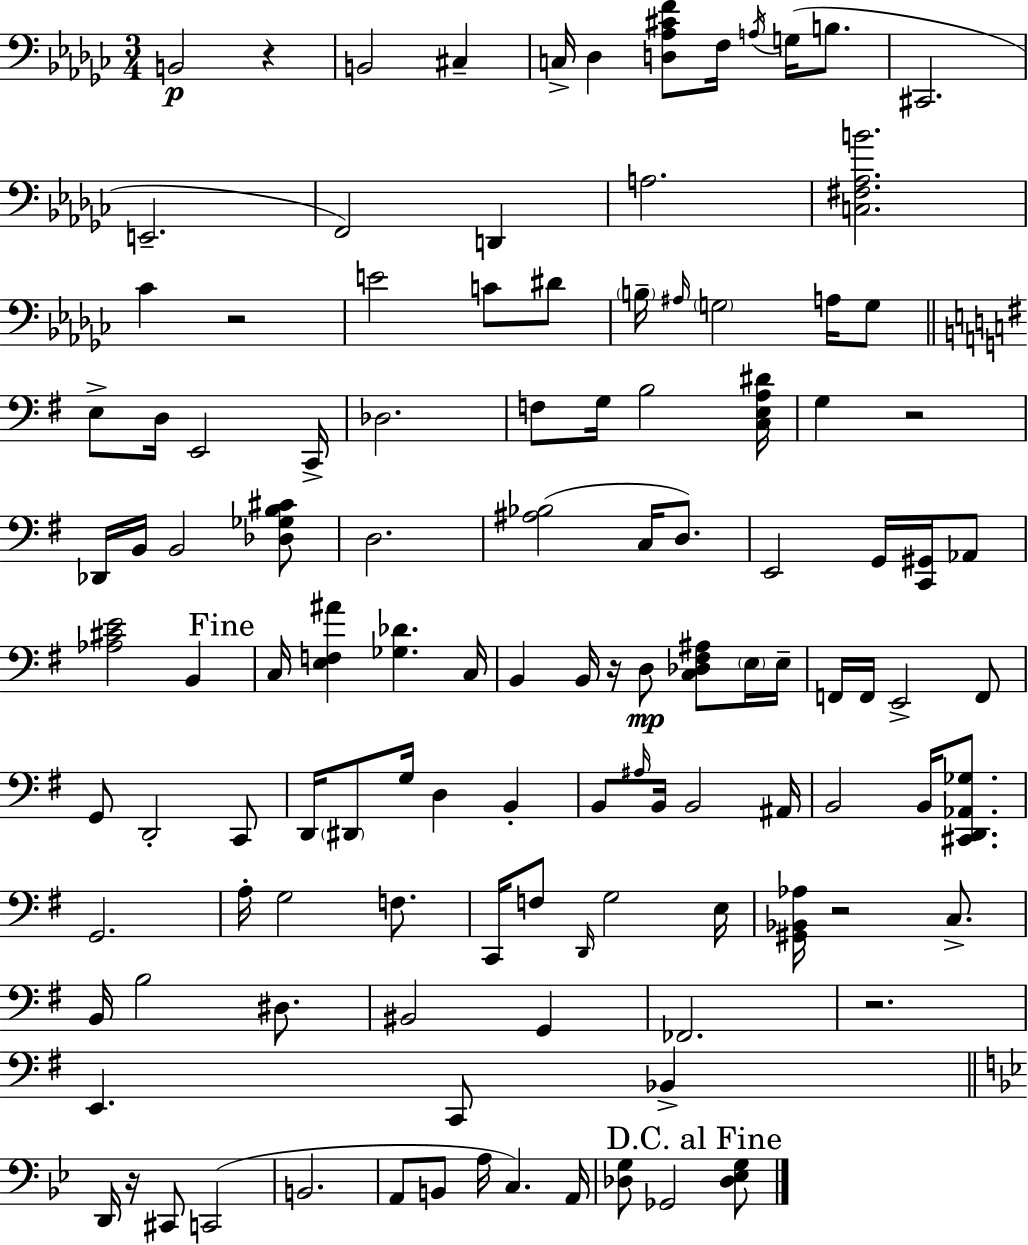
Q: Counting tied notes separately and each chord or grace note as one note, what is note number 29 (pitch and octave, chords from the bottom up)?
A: C2